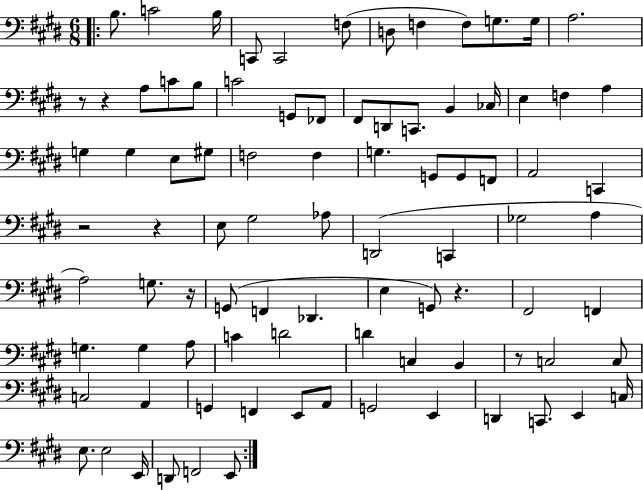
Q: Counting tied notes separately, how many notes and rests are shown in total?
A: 89